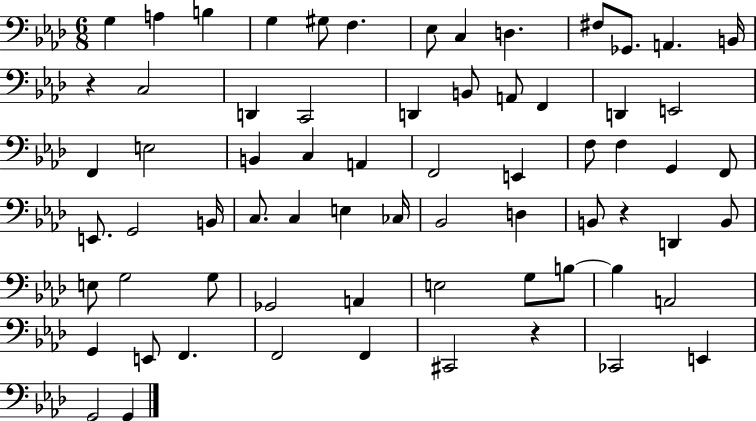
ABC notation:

X:1
T:
M:6/8
L:1/8
K:Ab clef=bass
G,2 =A,2 =B,2 | G,2 ^G, F,3 | E, C,2 =D,3 | ^F, _G,,3/2 =A,,3 =B,,/2 |
z2 C,4 | =D,,2 C,,4 | =D,,2 =B,, =A,, F,,2 | =D,,2 =E,,4 |
F,,2 =E,4 | =B,,2 C,2 =A,,2 | F,,4 =E,,2 | F, F,2 G,,2 F,, |
=E,,3/2 G,,4 =B,,/2 | C,3/2 C,2 =E,2 _C,/2 | B,,4 =D,2 | =B,, z2 =D,,2 =B,, |
=E, G,4 G, | _G,,4 =A,,2 | =E,4 G, =B,- | =B,2 =A,,4 |
G,,2 =E,, F,,3 | F,,4 F,,2 | ^C,,4 z2 | _C,,4 =E,,2 |
G,,4 G,,2 |]